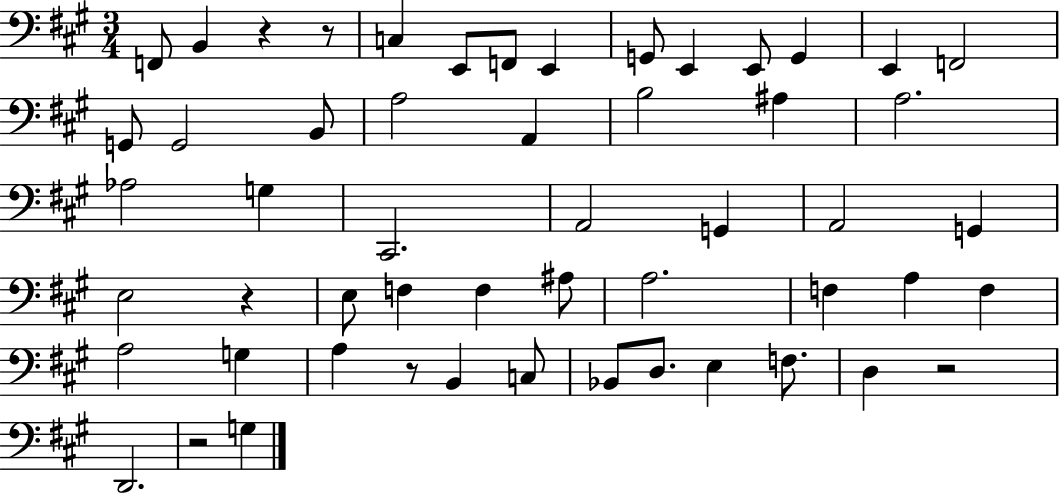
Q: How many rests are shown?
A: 6